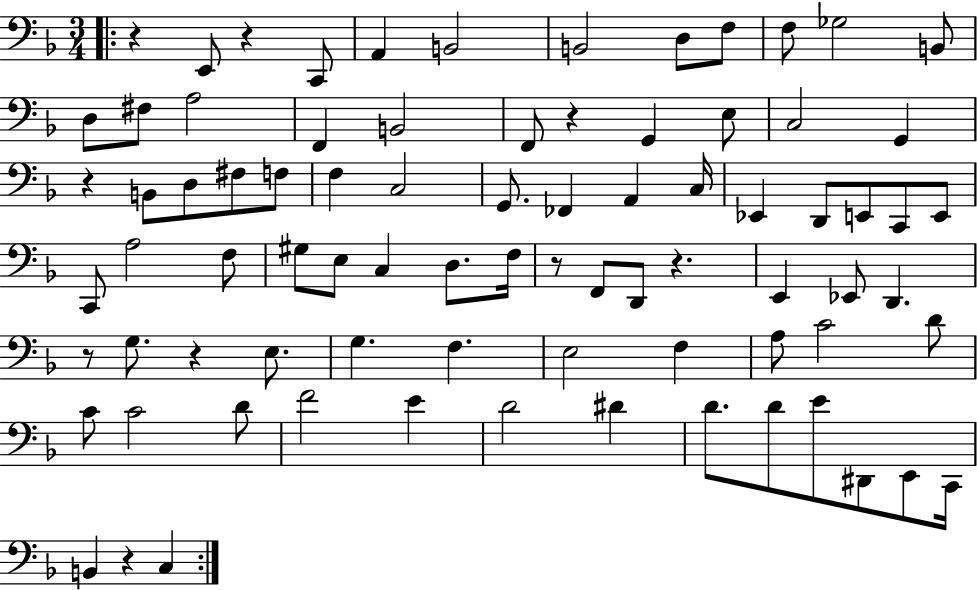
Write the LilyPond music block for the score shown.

{
  \clef bass
  \numericTimeSignature
  \time 3/4
  \key f \major
  \repeat volta 2 { \bar ".|:" r4 e,8 r4 c,8 | a,4 b,2 | b,2 d8 f8 | f8 ges2 b,8 | \break d8 fis8 a2 | f,4 b,2 | f,8 r4 g,4 e8 | c2 g,4 | \break r4 b,8 d8 fis8 f8 | f4 c2 | g,8. fes,4 a,4 c16 | ees,4 d,8 e,8 c,8 e,8 | \break c,8 a2 f8 | gis8 e8 c4 d8. f16 | r8 f,8 d,8 r4. | e,4 ees,8 d,4. | \break r8 g8. r4 e8. | g4. f4. | e2 f4 | a8 c'2 d'8 | \break c'8 c'2 d'8 | f'2 e'4 | d'2 dis'4 | d'8. d'8 e'8 dis,8 e,8 c,16 | \break b,4 r4 c4 | }
}